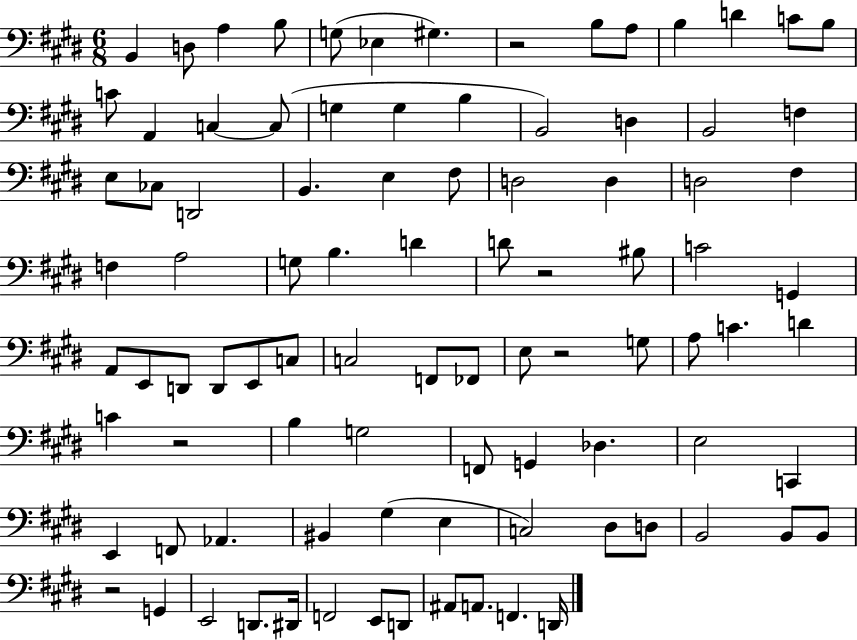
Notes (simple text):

B2/q D3/e A3/q B3/e G3/e Eb3/q G#3/q. R/h B3/e A3/e B3/q D4/q C4/e B3/e C4/e A2/q C3/q C3/e G3/q G3/q B3/q B2/h D3/q B2/h F3/q E3/e Cb3/e D2/h B2/q. E3/q F#3/e D3/h D3/q D3/h F#3/q F3/q A3/h G3/e B3/q. D4/q D4/e R/h B#3/e C4/h G2/q A2/e E2/e D2/e D2/e E2/e C3/e C3/h F2/e Fb2/e E3/e R/h G3/e A3/e C4/q. D4/q C4/q R/h B3/q G3/h F2/e G2/q Db3/q. E3/h C2/q E2/q F2/e Ab2/q. B#2/q G#3/q E3/q C3/h D#3/e D3/e B2/h B2/e B2/e R/h G2/q E2/h D2/e. D#2/s F2/h E2/e D2/e A#2/e A2/e. F2/q. D2/s